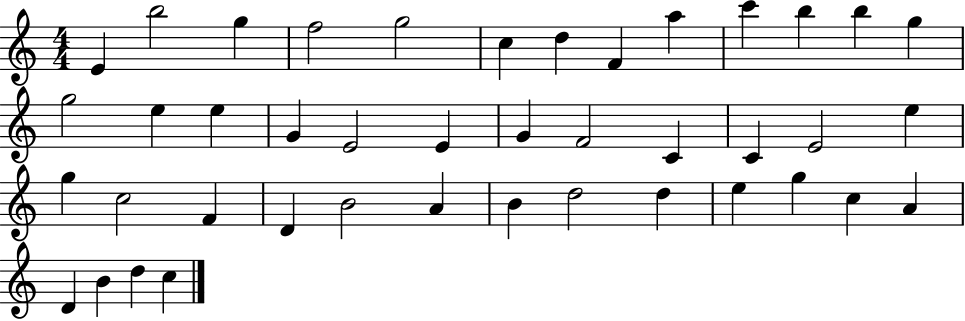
X:1
T:
M:4/4
L:1/8
K:C
E2 b4 g2 | f4 g4 | c2 d2 F2 a2 | c'2 b2 b2 g2 |
g4 e2 e2 | G2 E4 E2 | G2 F4 C2 | C2 E4 e2 |
g2 c4 F2 | D2 B4 A2 | B2 d4 d2 | e2 g2 c2 A2 |
D2 B2 d2 c2 |]